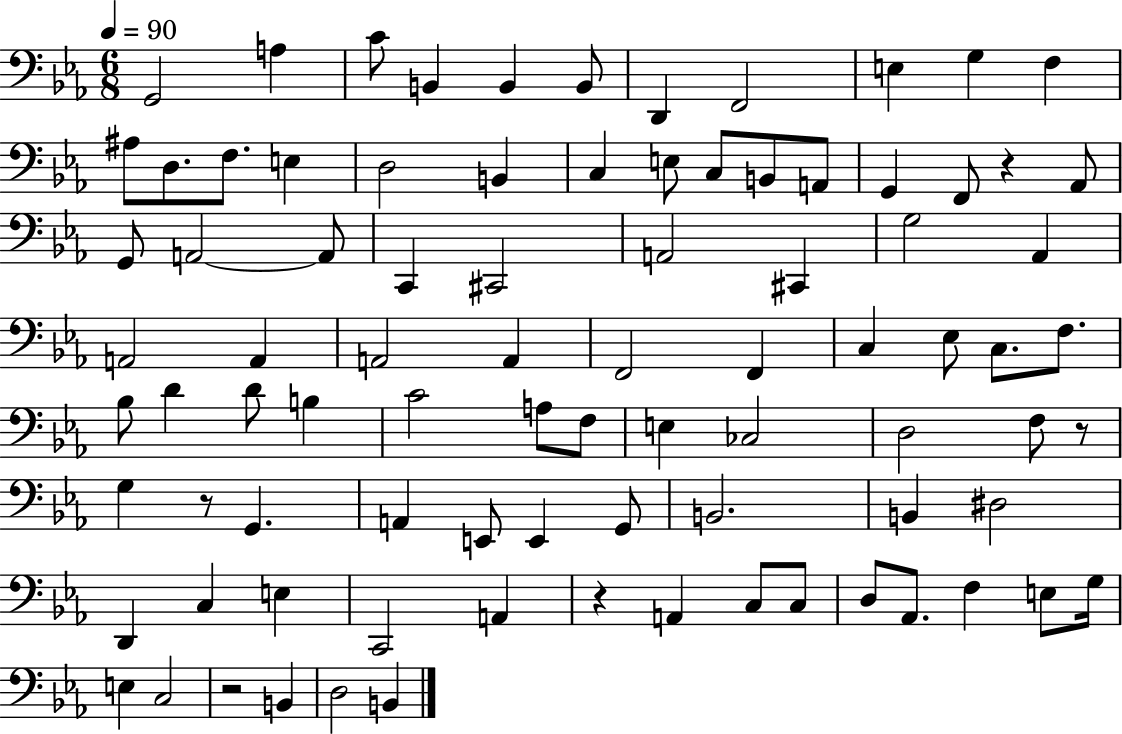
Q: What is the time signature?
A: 6/8